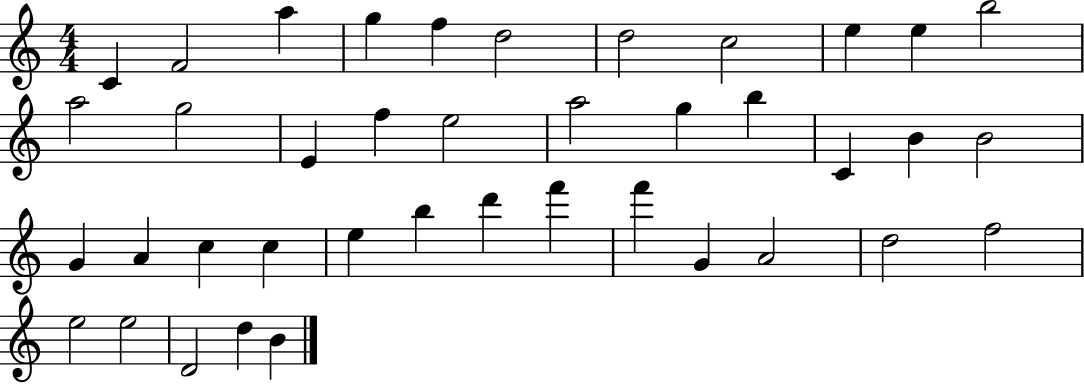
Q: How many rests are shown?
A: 0